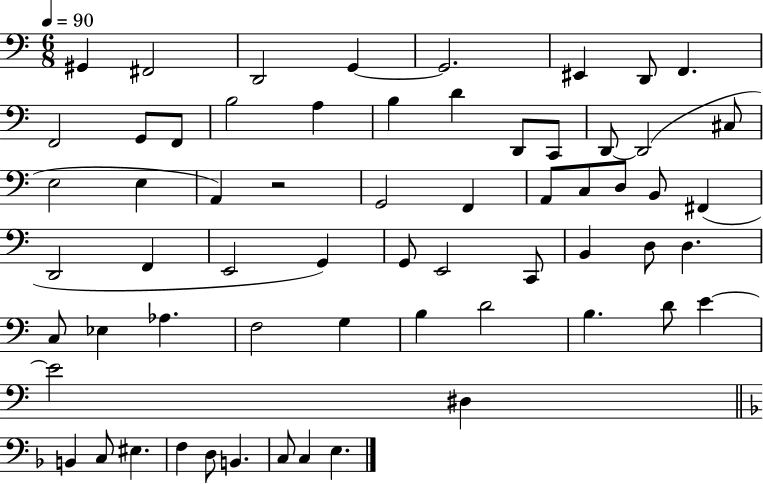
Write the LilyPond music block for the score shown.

{
  \clef bass
  \numericTimeSignature
  \time 6/8
  \key c \major
  \tempo 4 = 90
  gis,4 fis,2 | d,2 g,4~ | g,2. | eis,4 d,8 f,4. | \break f,2 g,8 f,8 | b2 a4 | b4 d'4 d,8 c,8 | d,8~ d,2( cis8 | \break e2 e4 | a,4) r2 | g,2 f,4 | a,8 c8 d8 b,8 fis,4( | \break d,2 f,4 | e,2 g,4) | g,8 e,2 c,8 | b,4 d8 d4. | \break c8 ees4 aes4. | f2 g4 | b4 d'2 | b4. d'8 e'4~ | \break e'2 dis4 | \bar "||" \break \key f \major b,4 c8 eis4. | f4 d8 b,4. | c8 c4 e4. | \bar "|."
}